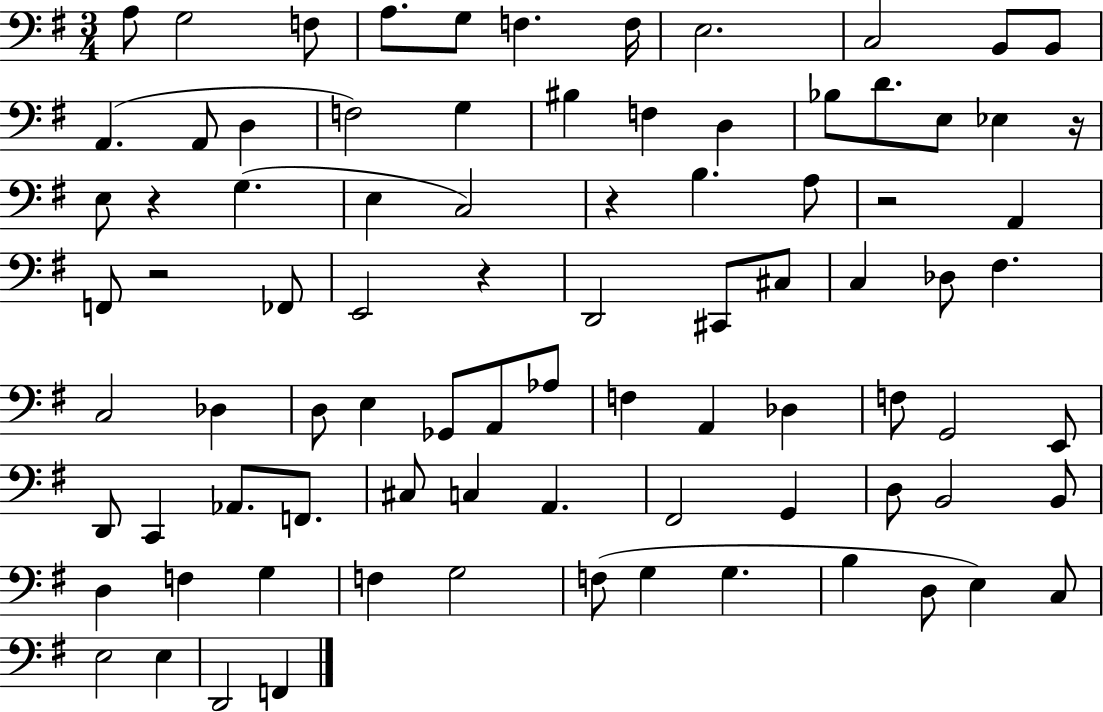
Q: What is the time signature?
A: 3/4